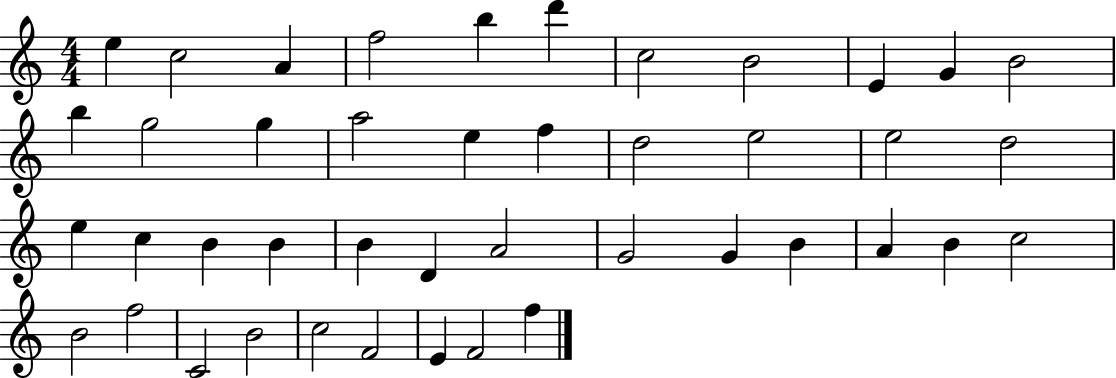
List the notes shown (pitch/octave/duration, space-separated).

E5/q C5/h A4/q F5/h B5/q D6/q C5/h B4/h E4/q G4/q B4/h B5/q G5/h G5/q A5/h E5/q F5/q D5/h E5/h E5/h D5/h E5/q C5/q B4/q B4/q B4/q D4/q A4/h G4/h G4/q B4/q A4/q B4/q C5/h B4/h F5/h C4/h B4/h C5/h F4/h E4/q F4/h F5/q